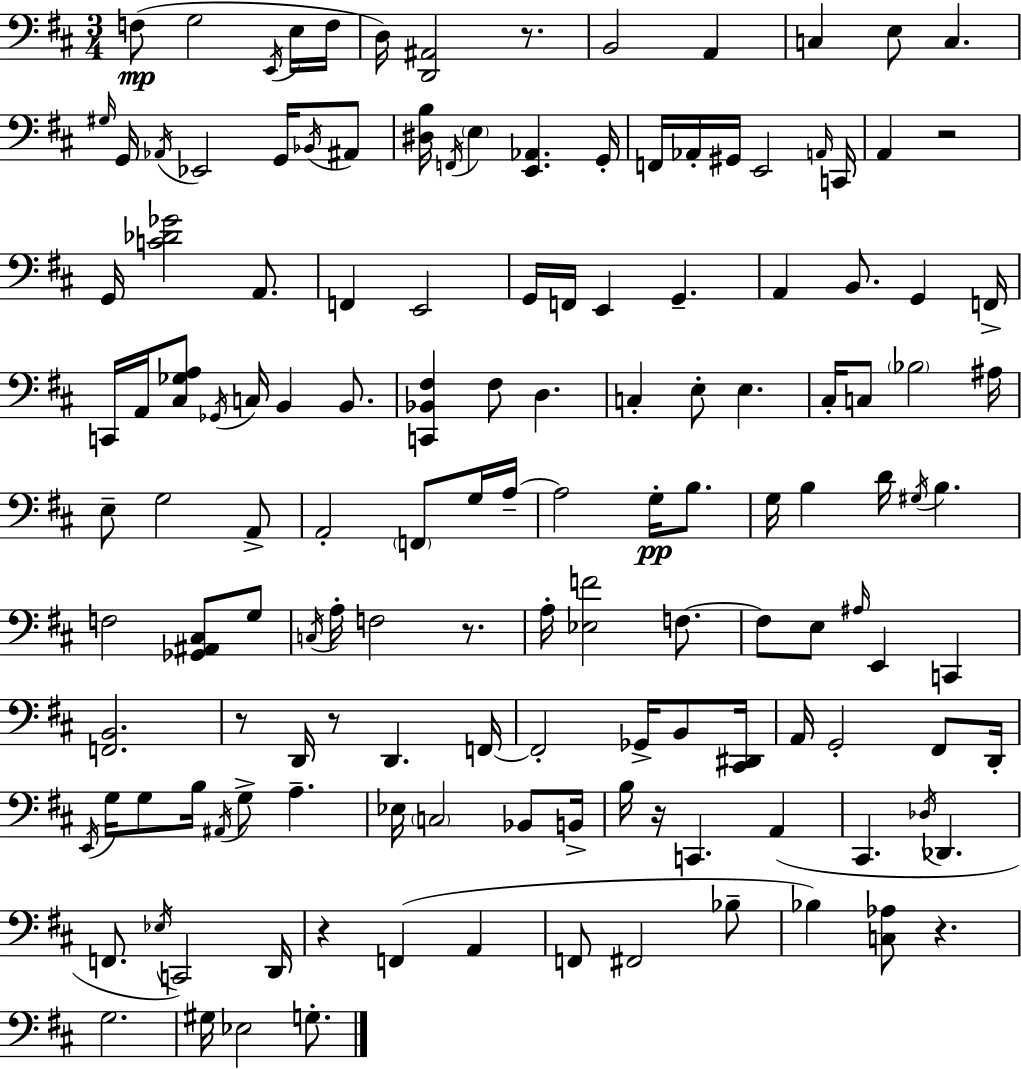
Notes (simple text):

F3/e G3/h {E2/s} E3/s F3/s D3/s [D2,A#2]/h R/e. B2/h A2/q C3/q E3/e C3/q. {G#3/s} G2/s {Ab2/s} Eb2/h G2/s {Bb2/s} A#2/e [D#3,B3]/s {F2/s} E3/q [E2,Ab2]/q. G2/s F2/s Ab2/s G#2/s E2/h {A2/s} C2/s A2/q R/h G2/s [C4,Db4,Gb4]/h A2/e. F2/q E2/h G2/s F2/s E2/q G2/q. A2/q B2/e. G2/q F2/s C2/s A2/s [C#3,Gb3,A3]/e {Gb2/s} C3/s B2/q B2/e. [C2,Bb2,F#3]/q F#3/e D3/q. C3/q E3/e E3/q. C#3/s C3/e Bb3/h A#3/s E3/e G3/h A2/e A2/h F2/e G3/s A3/s A3/h G3/s B3/e. G3/s B3/q D4/s {G#3/s} B3/q. F3/h [Gb2,A#2,C#3]/e G3/e {C3/s} A3/s F3/h R/e. A3/s [Eb3,F4]/h F3/e. F3/e E3/e {A#3/s} E2/q C2/q [F2,B2]/h. R/e D2/s R/e D2/q. F2/s F2/h Gb2/s B2/e [C#2,D#2]/s A2/s G2/h F#2/e D2/s {E2/s} G3/s G3/e B3/s {A#2/s} G3/e A3/q. Eb3/s C3/h Bb2/e B2/s B3/s R/s C2/q. A2/q C#2/q. {Db3/s} Db2/q. F2/e. {Eb3/s} C2/h D2/s R/q F2/q A2/q F2/e F#2/h Bb3/e Bb3/q [C3,Ab3]/e R/q. G3/h. G#3/s Eb3/h G3/e.